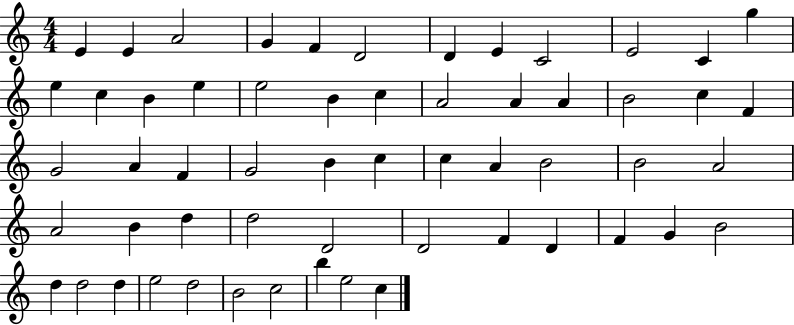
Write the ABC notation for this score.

X:1
T:
M:4/4
L:1/8
K:C
E2 E2 A4 | G2 F2 D4 | D2 E2 C4 | E4 C2 g2 |
e2 c2 B2 e2 | e4 B2 c2 | A4 A2 A2 | B4 c2 F2 |
G4 A2 F2 | G4 B2 c2 | c2 A2 B4 | B4 A4 |
A4 B2 d2 | d4 D4 | D4 F2 D2 | F2 G2 B4 |
d2 d4 d2 | e4 d4 | B4 c4 | b2 e4 c2 |]